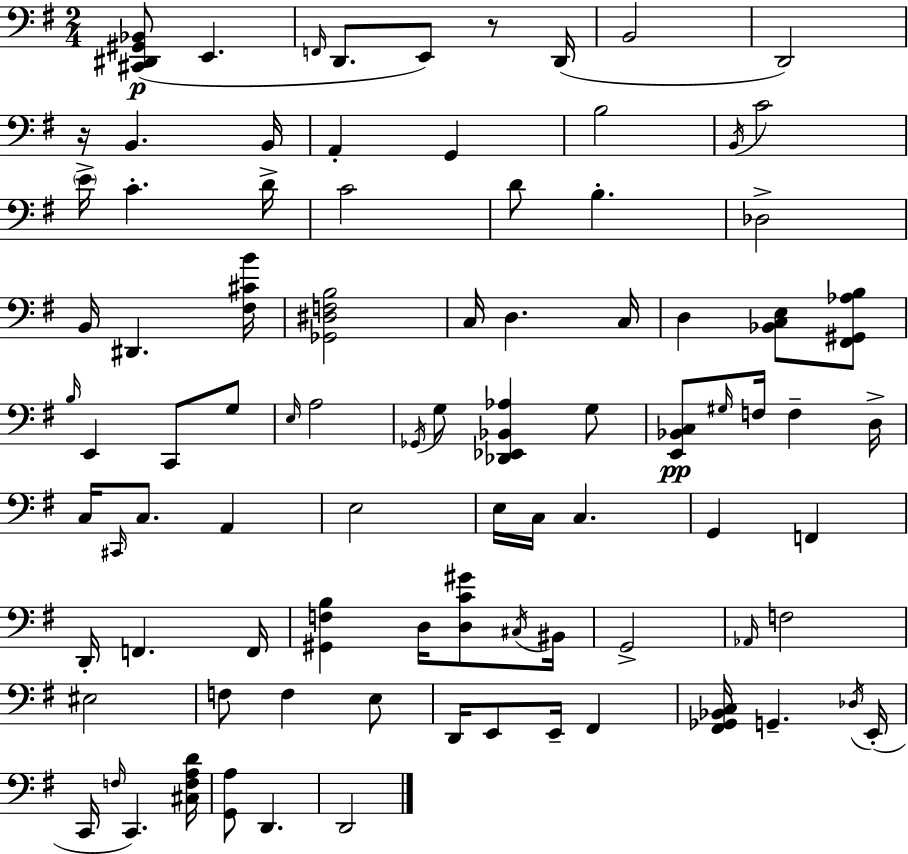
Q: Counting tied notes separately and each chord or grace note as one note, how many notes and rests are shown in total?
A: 89